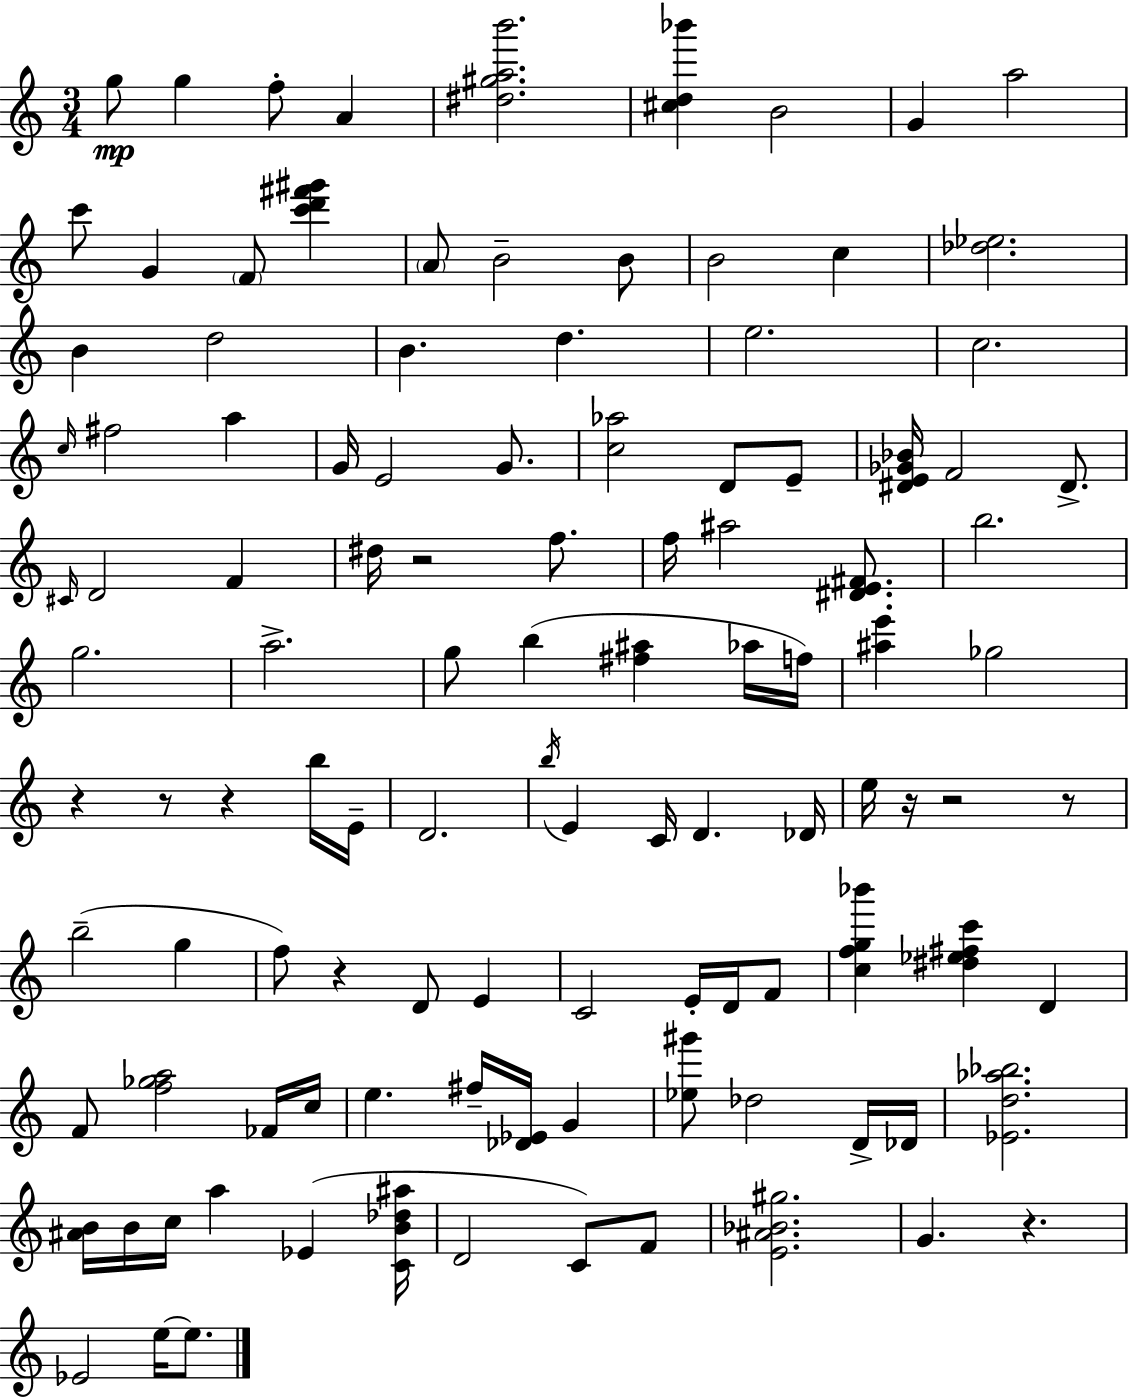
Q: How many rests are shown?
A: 9